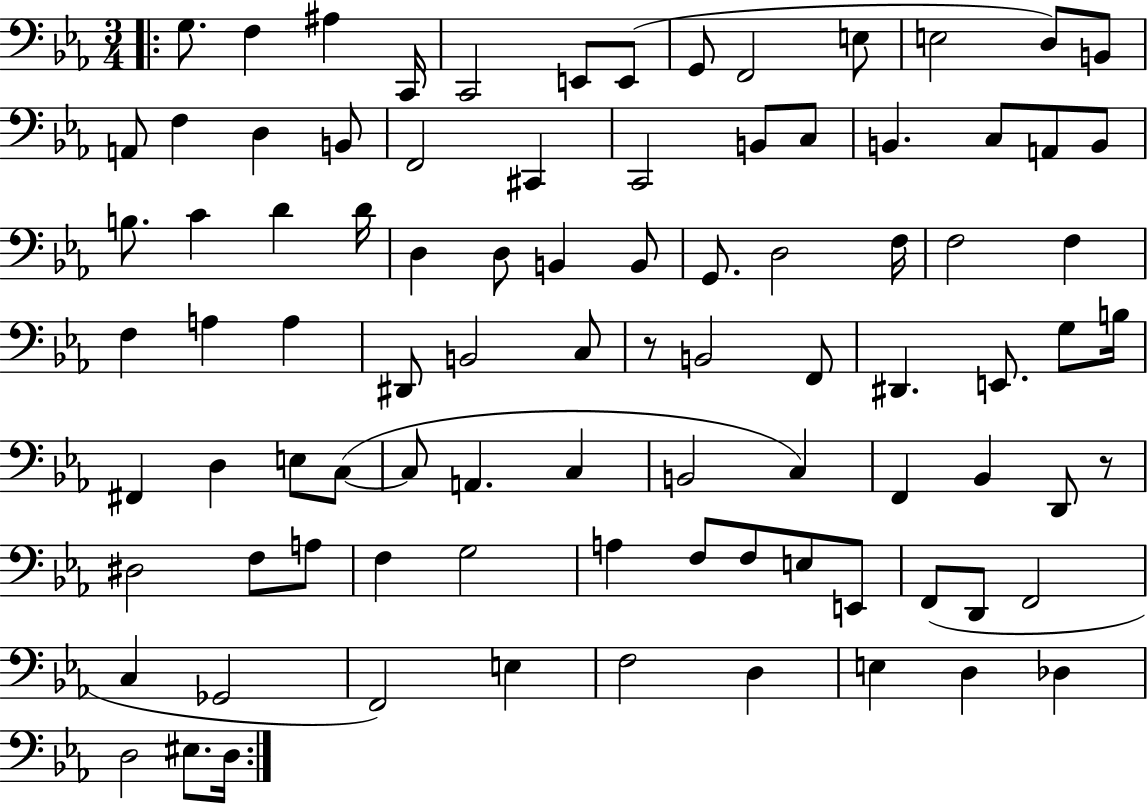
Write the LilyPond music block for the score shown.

{
  \clef bass
  \numericTimeSignature
  \time 3/4
  \key ees \major
  \repeat volta 2 { \bar ".|:" g8. f4 ais4 c,16 | c,2 e,8 e,8( | g,8 f,2 e8 | e2 d8) b,8 | \break a,8 f4 d4 b,8 | f,2 cis,4 | c,2 b,8 c8 | b,4. c8 a,8 b,8 | \break b8. c'4 d'4 d'16 | d4 d8 b,4 b,8 | g,8. d2 f16 | f2 f4 | \break f4 a4 a4 | dis,8 b,2 c8 | r8 b,2 f,8 | dis,4. e,8. g8 b16 | \break fis,4 d4 e8 c8~( | c8 a,4. c4 | b,2 c4) | f,4 bes,4 d,8 r8 | \break dis2 f8 a8 | f4 g2 | a4 f8 f8 e8 e,8 | f,8( d,8 f,2 | \break c4 ges,2 | f,2) e4 | f2 d4 | e4 d4 des4 | \break d2 eis8. d16 | }
}